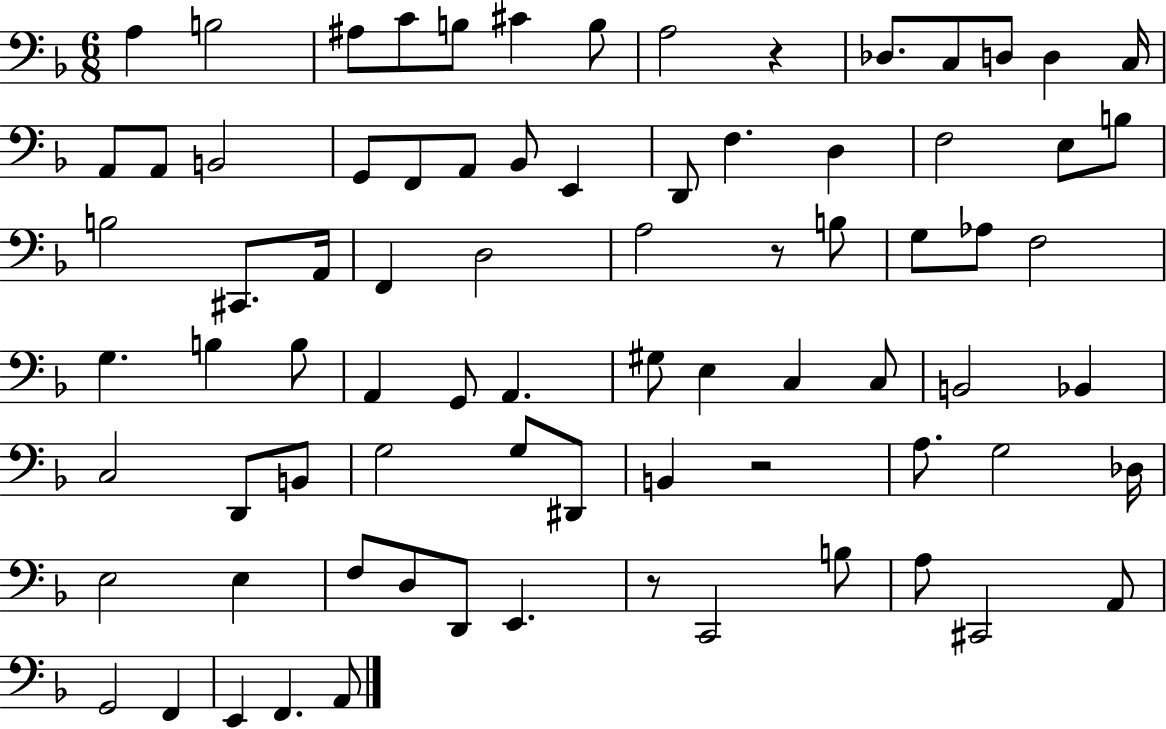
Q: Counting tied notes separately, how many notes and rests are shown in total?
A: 79